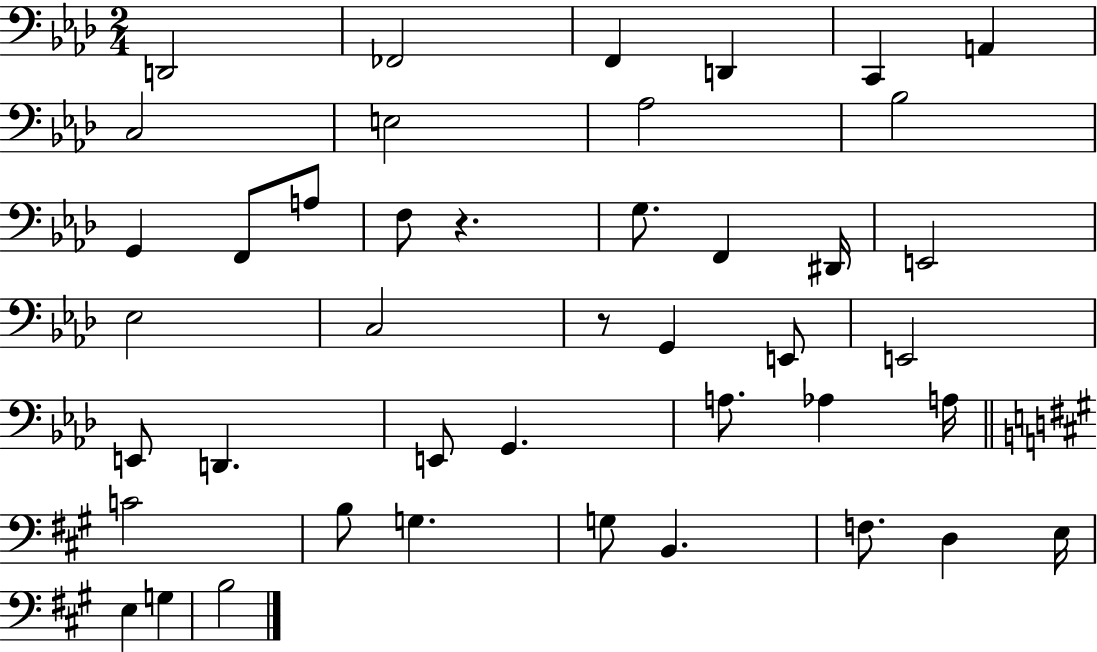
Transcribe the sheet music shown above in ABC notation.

X:1
T:
M:2/4
L:1/8
K:Ab clef=bass
=D,,4 | _F,,4 | F,,2 =D,,2 | C,,2 =A,,2 |
C,4 | =E,4 | A,4 | B,4 |
G,,2 F,, =A, | F, z3 | G,3/2 F,,2 ^D,,/2 | =E,,4 |
E,4 | C,4 | z G,,2 =E,, | =E,,4 |
=E,, =D,,3 | =E,, G,,3 | =A,3/2 _A,2 =A,/2 ||
K:A clef=bass
=C4 | B, =G,3 | =G, B,,3 | =F,3/2 D,2 E,/2 |
E,2 =G,2 | B,4 |]